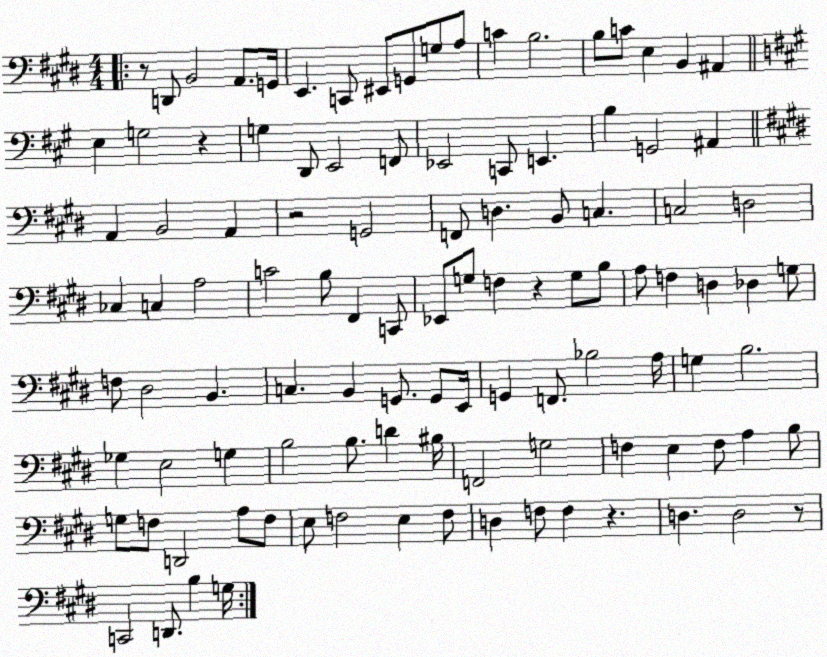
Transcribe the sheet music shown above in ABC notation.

X:1
T:
M:4/4
L:1/8
K:E clef=bass
|: z =D,, B,,4 A,,3/2 =G,,/2 | E,,3 =C,, ^E,, =G,, =G, A, | =C2 B,6 | B, =C E,2 B,,2 ^A,,2 ||
K:A clef=bass
E,2 =G,4 z2 | =G,2 D,, E,,4 =F,, | _E,,4 =C,, =E,,3 | B,2 =G,,4 ^A,,2 ||
K:E clef=bass
A,,2 B,,4 A,,2 | z4 =G,,4 | =F,, =D,3 B,, =C,3 | =C,4 =D,4 |
_C,2 =C,2 A,4 | =C4 B, F,,2 =C,, | _E,, =G, =F,2 z2 =G, B, | A, =F,2 =D,2 _D,2 =G, |
=F, D,4 B,,3 | =C,3 B,,2 =G,,3/2 =G,, E,,/2 | =G,,2 =F,,3/2 _B,4 A,/2 | =G,2 B,6 |
_G,2 E,4 =G,2 | B,4 B,3/2 =D2 ^B,/2 | =F,,4 =G,4 | =F,2 E,2 =F, A,2 B, |
=G, =F, =D,,4 A, =F, | E, =F,4 E,2 =F, | =D,2 =F, =F,2 z3 | =D,3 =D,4 z |
=C,,4 =D,,3/2 B,2 =G,/2 :|